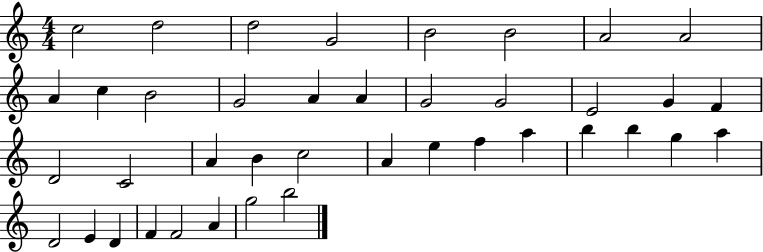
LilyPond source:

{
  \clef treble
  \numericTimeSignature
  \time 4/4
  \key c \major
  c''2 d''2 | d''2 g'2 | b'2 b'2 | a'2 a'2 | \break a'4 c''4 b'2 | g'2 a'4 a'4 | g'2 g'2 | e'2 g'4 f'4 | \break d'2 c'2 | a'4 b'4 c''2 | a'4 e''4 f''4 a''4 | b''4 b''4 g''4 a''4 | \break d'2 e'4 d'4 | f'4 f'2 a'4 | g''2 b''2 | \bar "|."
}